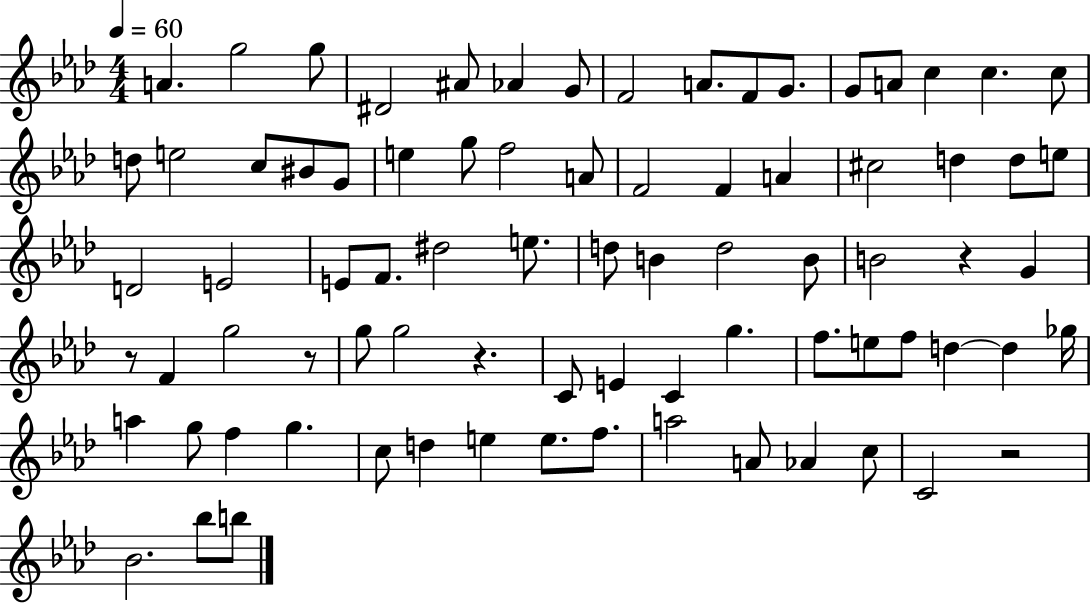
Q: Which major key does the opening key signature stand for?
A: Ab major